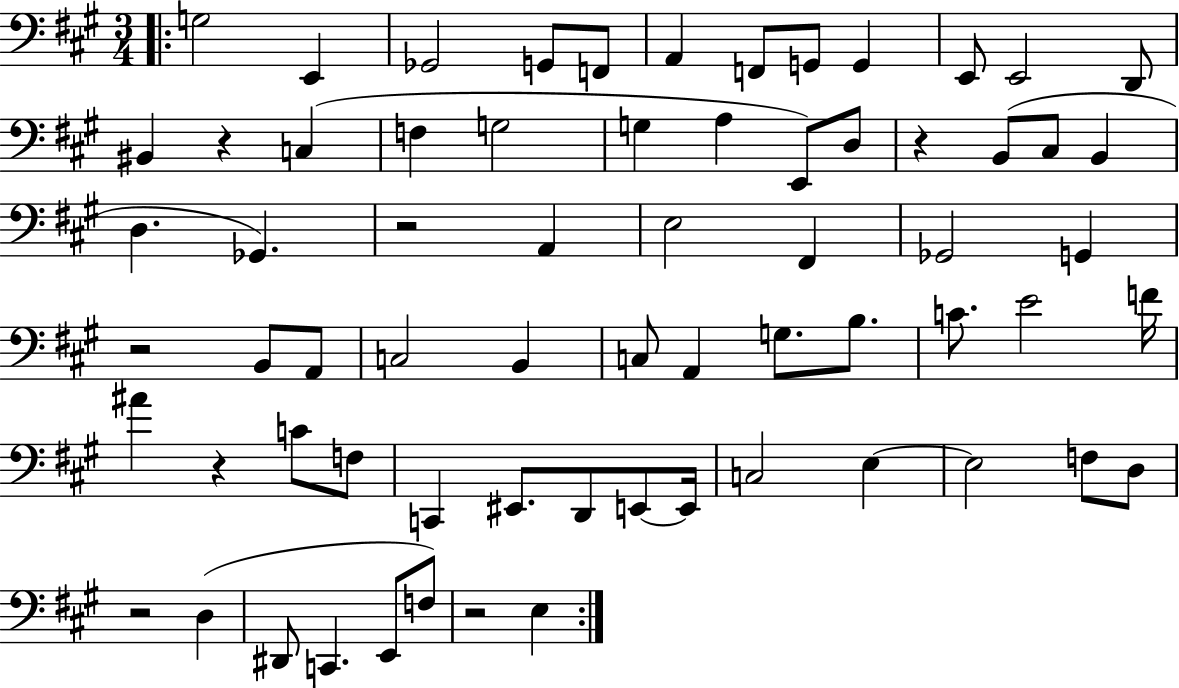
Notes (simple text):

G3/h E2/q Gb2/h G2/e F2/e A2/q F2/e G2/e G2/q E2/e E2/h D2/e B#2/q R/q C3/q F3/q G3/h G3/q A3/q E2/e D3/e R/q B2/e C#3/e B2/q D3/q. Gb2/q. R/h A2/q E3/h F#2/q Gb2/h G2/q R/h B2/e A2/e C3/h B2/q C3/e A2/q G3/e. B3/e. C4/e. E4/h F4/s A#4/q R/q C4/e F3/e C2/q E#2/e. D2/e E2/e E2/s C3/h E3/q E3/h F3/e D3/e R/h D3/q D#2/e C2/q. E2/e F3/e R/h E3/q